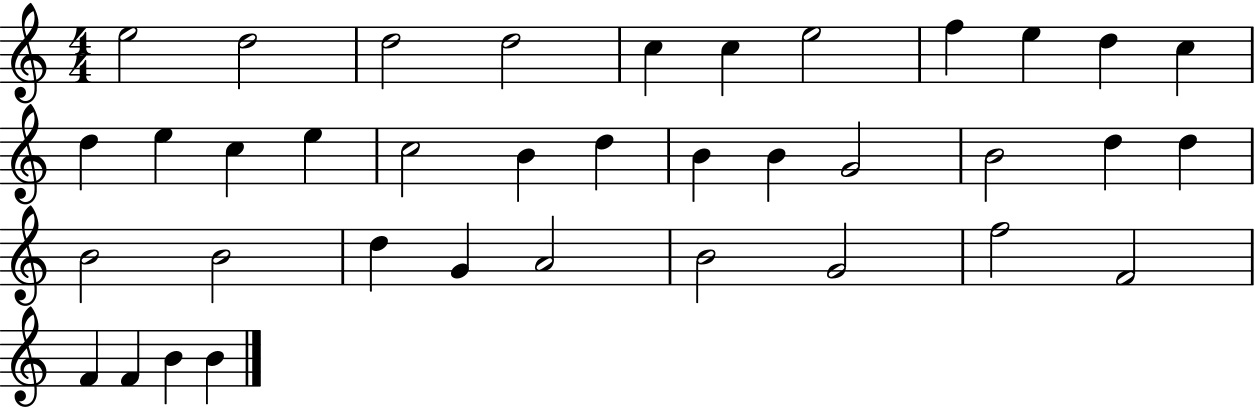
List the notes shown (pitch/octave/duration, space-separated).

E5/h D5/h D5/h D5/h C5/q C5/q E5/h F5/q E5/q D5/q C5/q D5/q E5/q C5/q E5/q C5/h B4/q D5/q B4/q B4/q G4/h B4/h D5/q D5/q B4/h B4/h D5/q G4/q A4/h B4/h G4/h F5/h F4/h F4/q F4/q B4/q B4/q